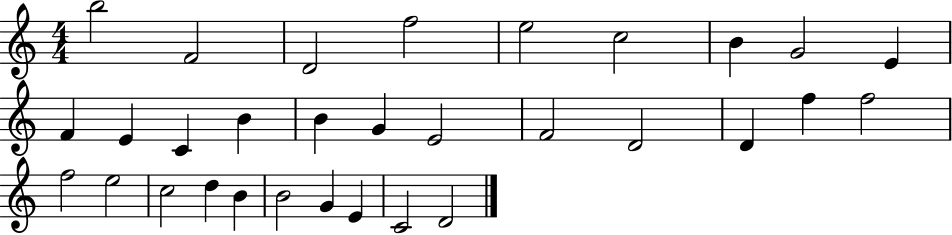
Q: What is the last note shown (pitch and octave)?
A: D4